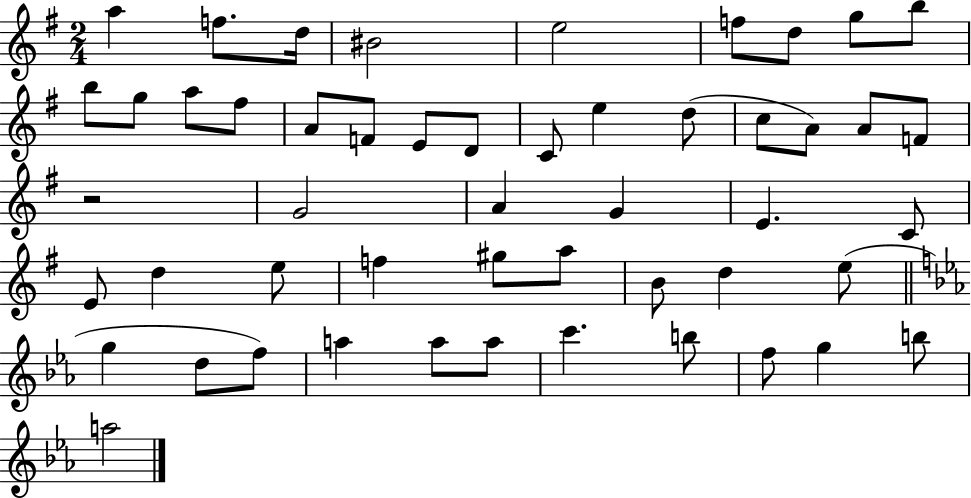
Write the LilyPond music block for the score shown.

{
  \clef treble
  \numericTimeSignature
  \time 2/4
  \key g \major
  a''4 f''8. d''16 | bis'2 | e''2 | f''8 d''8 g''8 b''8 | \break b''8 g''8 a''8 fis''8 | a'8 f'8 e'8 d'8 | c'8 e''4 d''8( | c''8 a'8) a'8 f'8 | \break r2 | g'2 | a'4 g'4 | e'4. c'8 | \break e'8 d''4 e''8 | f''4 gis''8 a''8 | b'8 d''4 e''8( | \bar "||" \break \key ees \major g''4 d''8 f''8) | a''4 a''8 a''8 | c'''4. b''8 | f''8 g''4 b''8 | \break a''2 | \bar "|."
}